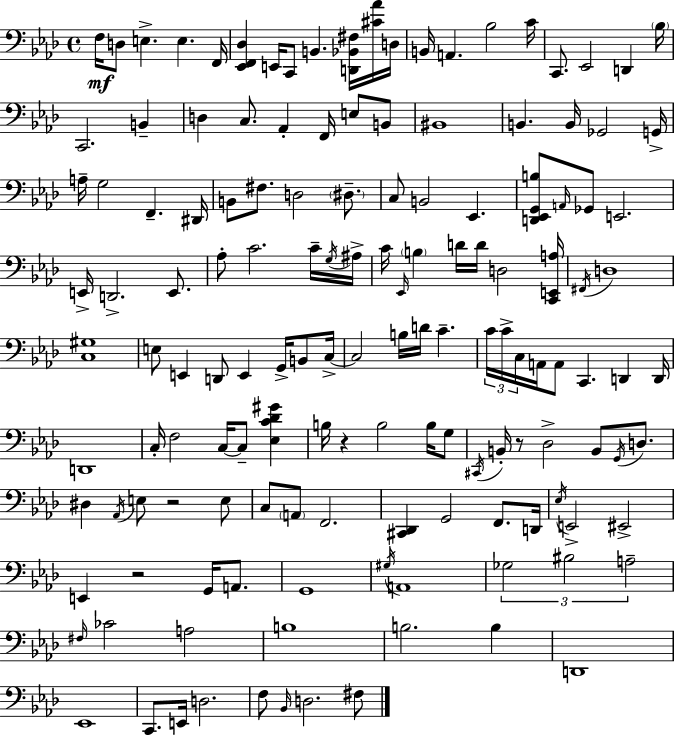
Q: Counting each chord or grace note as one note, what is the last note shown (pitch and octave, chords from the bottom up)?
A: F#3